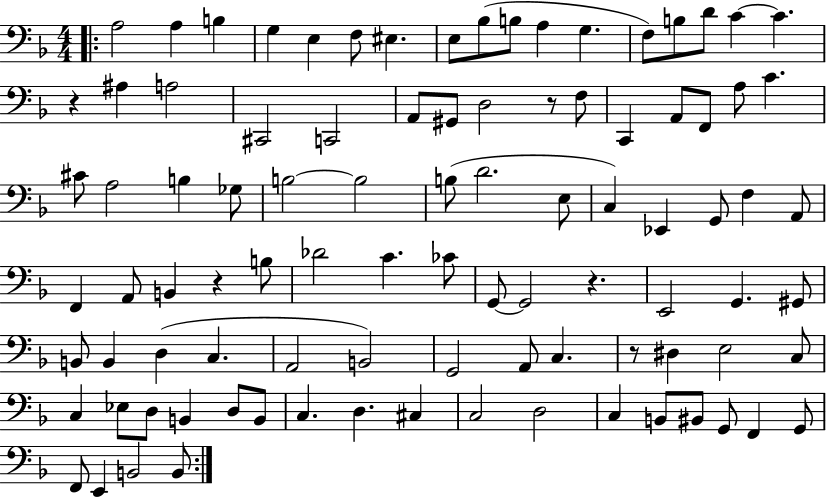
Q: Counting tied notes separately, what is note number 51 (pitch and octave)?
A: Cb4